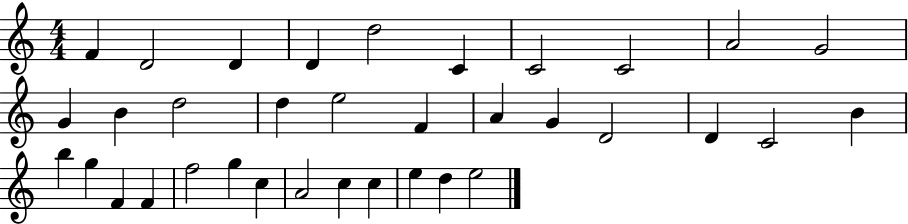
{
  \clef treble
  \numericTimeSignature
  \time 4/4
  \key c \major
  f'4 d'2 d'4 | d'4 d''2 c'4 | c'2 c'2 | a'2 g'2 | \break g'4 b'4 d''2 | d''4 e''2 f'4 | a'4 g'4 d'2 | d'4 c'2 b'4 | \break b''4 g''4 f'4 f'4 | f''2 g''4 c''4 | a'2 c''4 c''4 | e''4 d''4 e''2 | \break \bar "|."
}